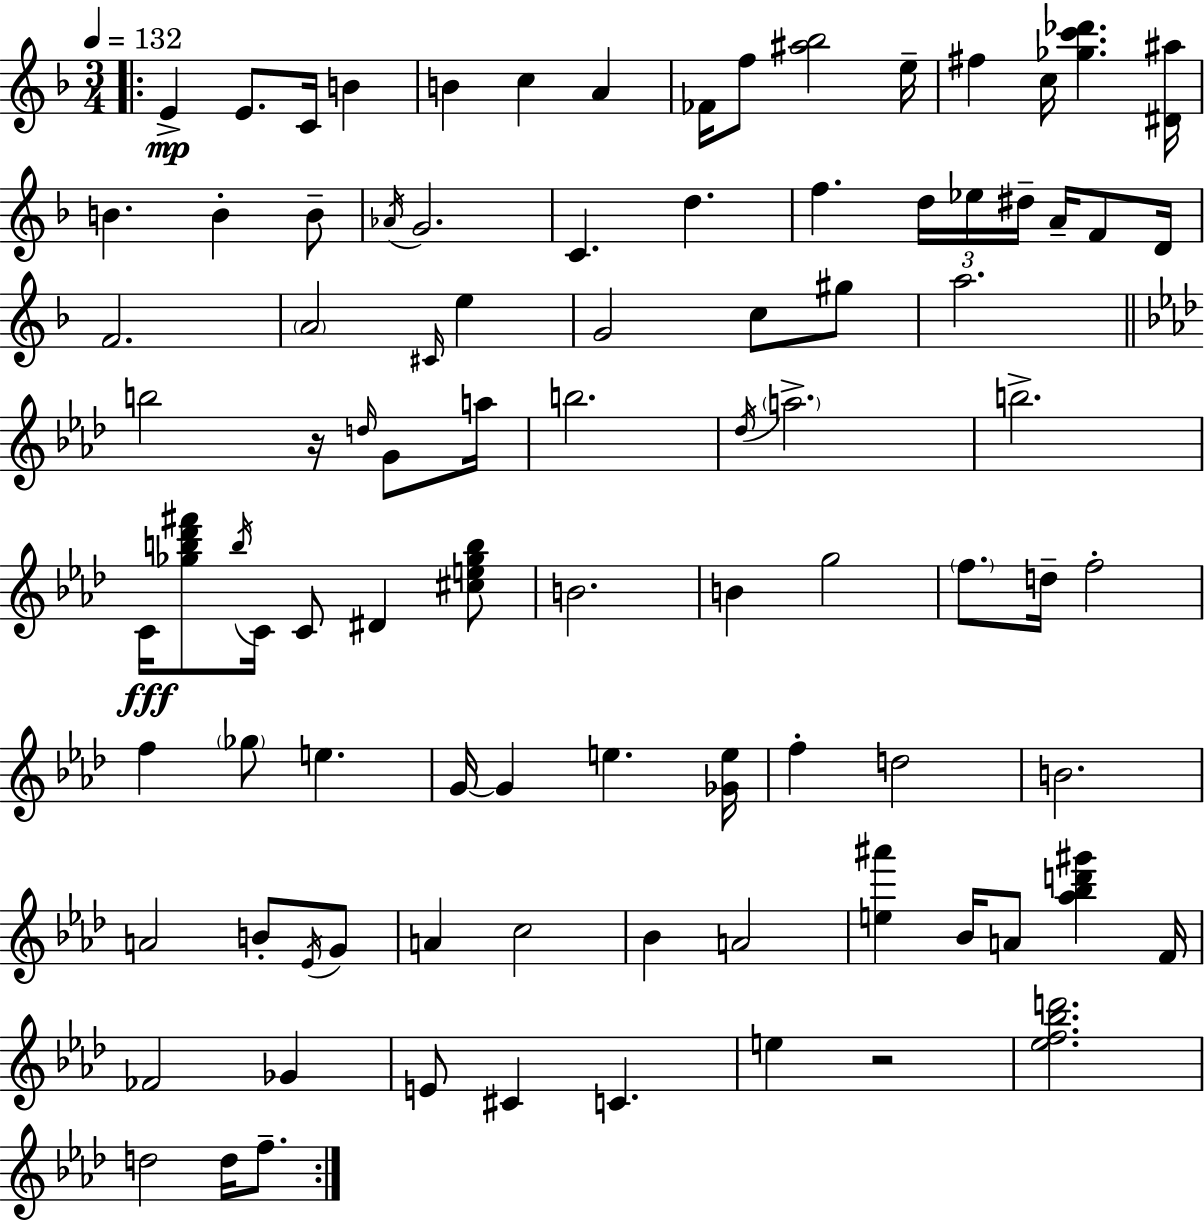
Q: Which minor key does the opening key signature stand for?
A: D minor